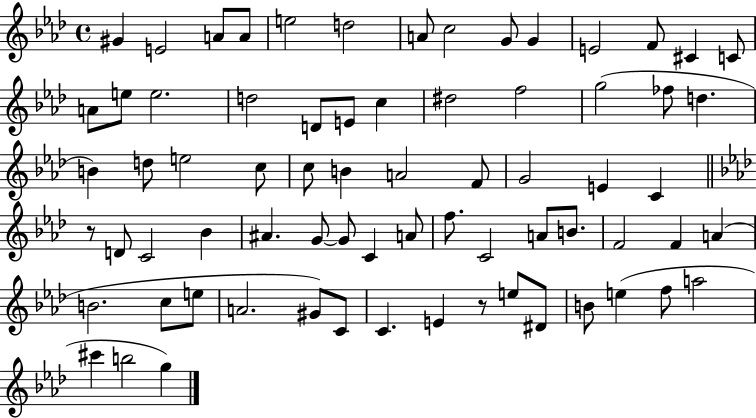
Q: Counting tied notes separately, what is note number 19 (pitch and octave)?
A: D4